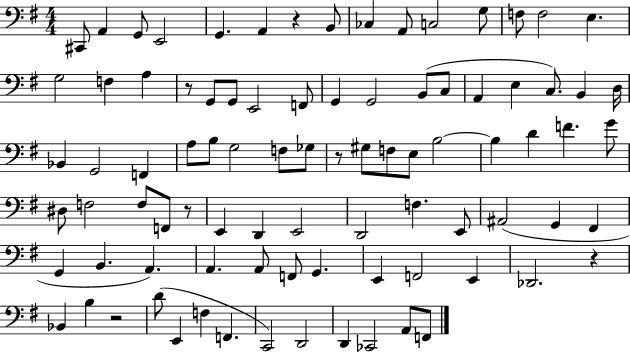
{
  \clef bass
  \numericTimeSignature
  \time 4/4
  \key g \major
  cis,8 a,4 g,8 e,2 | g,4. a,4 r4 b,8 | ces4 a,8 c2 g8 | f8 f2 e4. | \break g2 f4 a4 | r8 g,8 g,8 e,2 f,8 | g,4 g,2 b,8( c8 | a,4 e4 c8.) b,4 d16 | \break bes,4 g,2 f,4 | a8 b8 g2 f8 ges8 | r8 gis8 f8 e8 b2~ | b4 d'4 f'4. g'8 | \break dis8 f2 f8 f,8 r8 | e,4 d,4 e,2 | d,2 f4. e,8 | ais,2( g,4 fis,4 | \break g,4 b,4. a,4.) | a,4. a,8 f,8 g,4. | e,4 f,2 e,4 | des,2. r4 | \break bes,4 b4 r2 | d'8( e,4 f4 f,4. | c,2) d,2 | d,4 ces,2 a,8 f,8 | \break \bar "|."
}